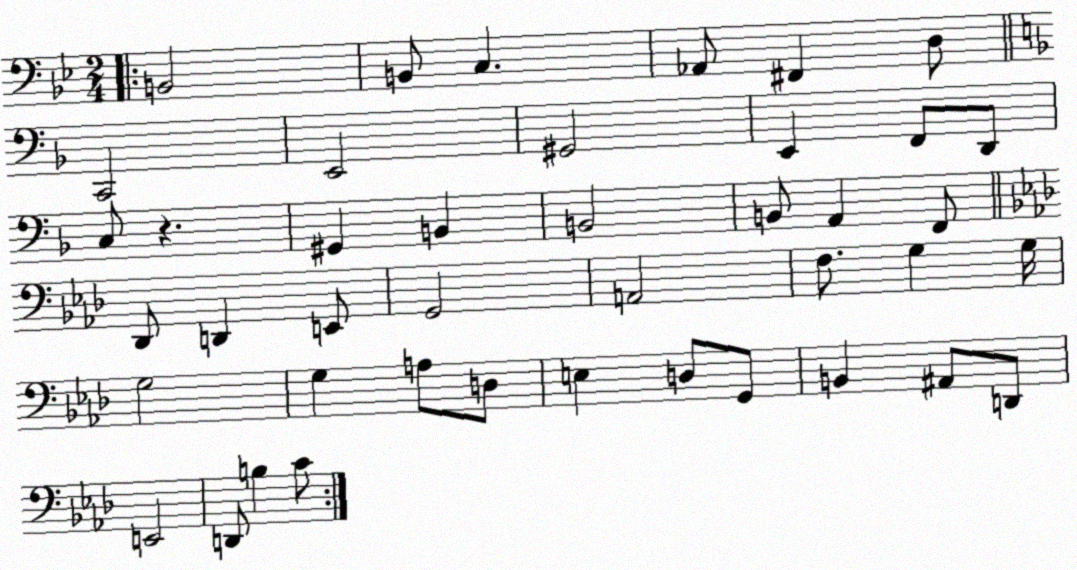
X:1
T:
M:2/4
L:1/8
K:Bb clef=bass
|: =B,,4 | =B,, C,3 | _A,, ^F,,2 D, ||
K:Dm clef=bass
C,,4 | E,,4 | ^G,,4 | E,,2 F,, D,, |
C, z3 | ^G,,2 =B,,2 | =B,,4 | =B,, A,,2 F,, ||
K:Fm clef=bass
D,, =D,,2 =E,, | G,,4 | =A,,4 | F,3/2 G,2 G,/2 |
G,4 | G,2 =A, =D, | =E,2 =D, G,, | =B,,2 ^A,, =D,, |
=E,,4 | =D,, =B,2 C :|